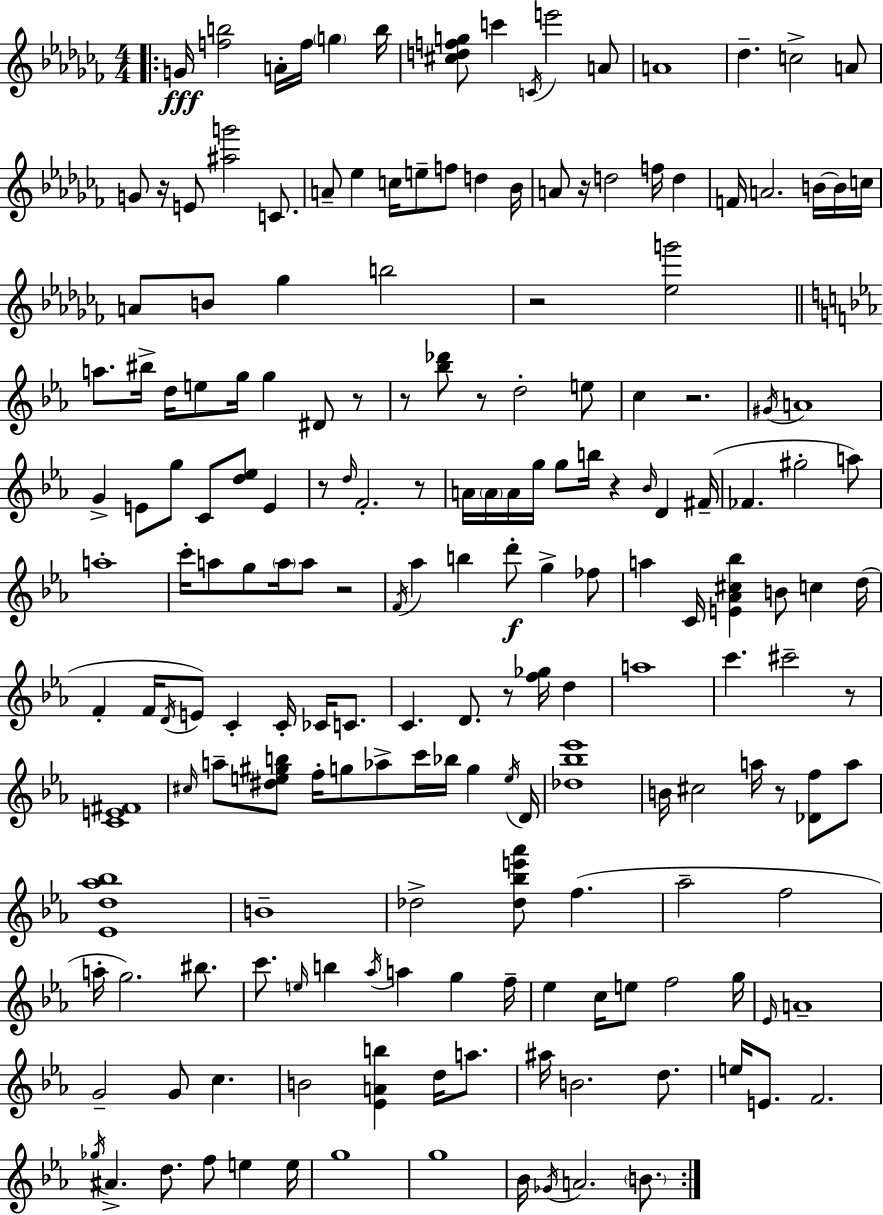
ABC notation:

X:1
T:
M:4/4
L:1/8
K:Abm
|: !fff!=G/2 [=f=b]4 .=A/2 =f/2 =g2 =b/2 | [^c=d=f=g] =c'2 {/=C/2} =e'4 =A | =A8 | !tenuto!d3 !accent!=c4 =A |
=G z/2 =E [^a=g']4 =C3/2 | !tenuto!=A e2 =c/2 !tenuto!=e =f =d2 B/2 | =A z/2 =d4 =f/2 =d2 | =F/2 =A6 =B/2- =B/2 =c/2 |
=A =B g2 =b4 | z4 [e=g']4 ||
K:Eb
=a3/2 !accent!^b/2 d/2 =e g/2 g2 ^D z | z [b_d'] z .=d4 =e | c2 z6 | {/^G/2} =A8 |
!accent!G2 =E g C [d_e] =E2 | z {d/2} .F6 z | =A/2 =A/2 =A/2 g/2 g =b/2 z2 {_B/2} D2 (!tenuto!^F/2 | _F3 .^g4 =a) |
.=a8 | .c'/2 =a g =a/2 =a z4 | {/F/2} a2 =b2 !f!.d' !accent!g2 _f | =a2 C/2 [=E_A^cb]2 =B =c2 (d/2 |
.F2 F/2 {/D/2} =E) .C2 .C/2 _C/2 =C3/2 | C3 D3/2 z [f_g]/2 d2 | =a8 | c'3 !tenuto!^c'4 z |
[C=E^F]8 | {^c/2} !tenuto!=a [^d=e^g=b] .f/2 =g !accent!_a =c'/2 _b/2 =g2 {/=e/2} =D/2 | [_dbe']8 | =B/2 ^c4 =a/2 z [_Df] =a |
[Edab]8 | !tenuto!=B8 | !accent!_d4 [_db=e'a'] (f3 | !tenuto!a4 f4 |
.=a/2 g6) ^b3/2 | c'3/2 {=e/2} =b2 {/a/2} =a2 g2 !tenuto!f/2 | e2 c/2 =e f4 g/2 | {E/2} !tenuto!=A8 |
!tenuto!G4 G c3 | =B4 [E=A=b]2 d/2 =a3/2 | ^a/2 =B6 d3/2 | =e/2 =E3/2 F6 |
{/_g/2} !accent!^A3 d3/2 f =e2 =e/2 | g8 | g8 | B/2 {/_G/2} =A6 =B3/2 :|